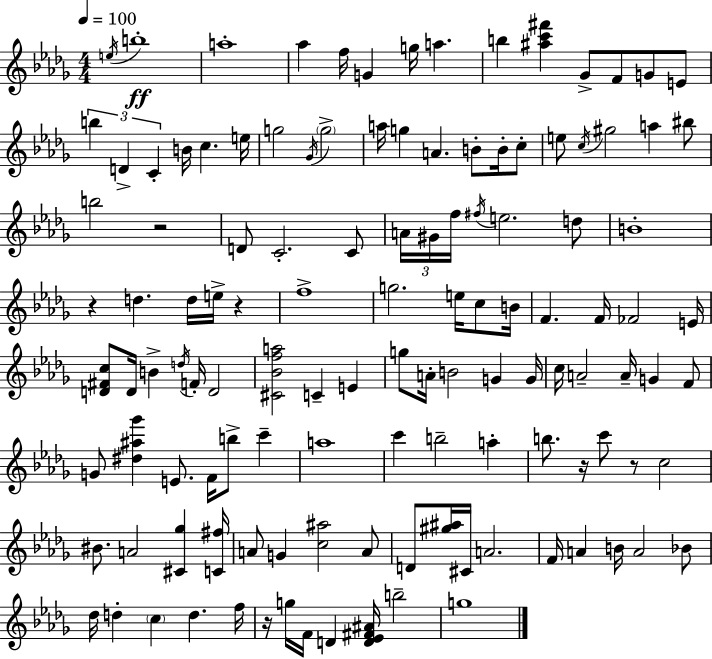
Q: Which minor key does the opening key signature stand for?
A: Bb minor